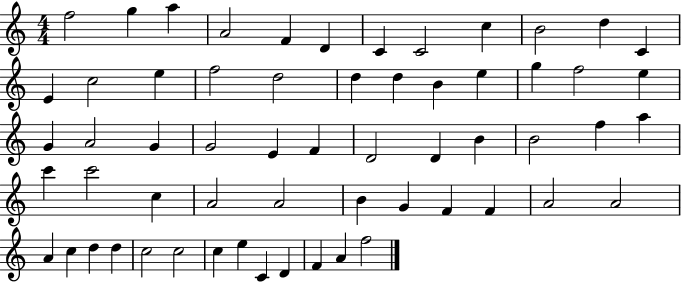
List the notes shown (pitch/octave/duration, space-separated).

F5/h G5/q A5/q A4/h F4/q D4/q C4/q C4/h C5/q B4/h D5/q C4/q E4/q C5/h E5/q F5/h D5/h D5/q D5/q B4/q E5/q G5/q F5/h E5/q G4/q A4/h G4/q G4/h E4/q F4/q D4/h D4/q B4/q B4/h F5/q A5/q C6/q C6/h C5/q A4/h A4/h B4/q G4/q F4/q F4/q A4/h A4/h A4/q C5/q D5/q D5/q C5/h C5/h C5/q E5/q C4/q D4/q F4/q A4/q F5/h